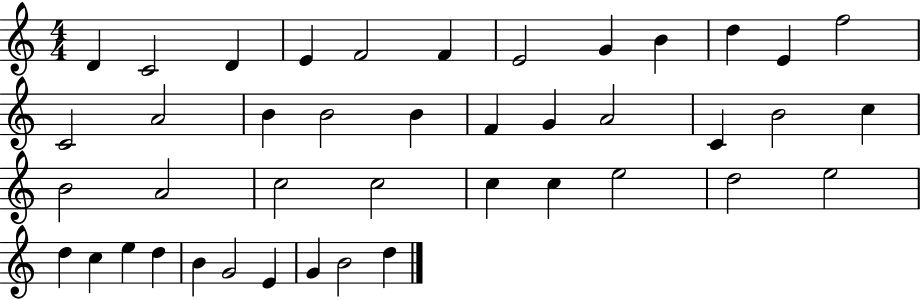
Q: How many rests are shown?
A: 0